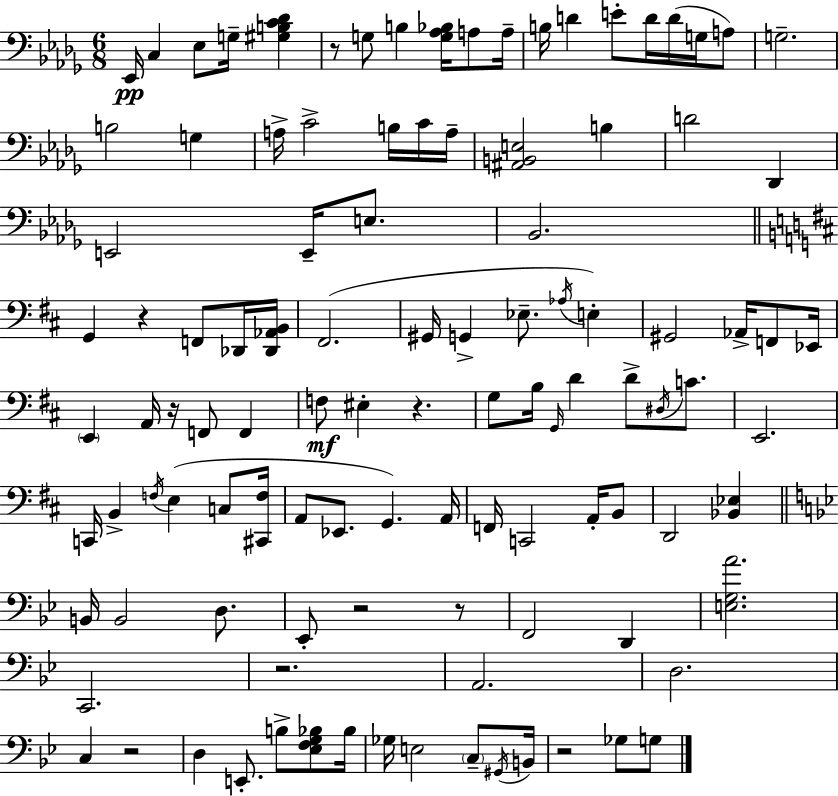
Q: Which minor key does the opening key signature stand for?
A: Bb minor